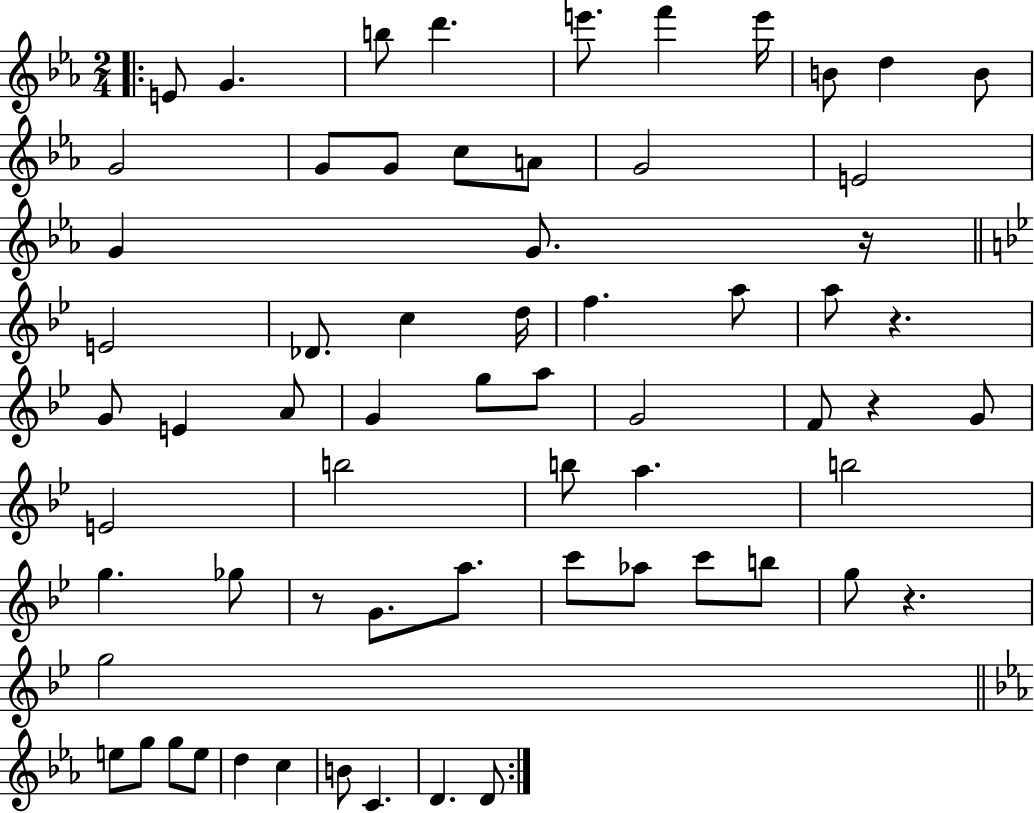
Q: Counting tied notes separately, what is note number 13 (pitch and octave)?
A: G4